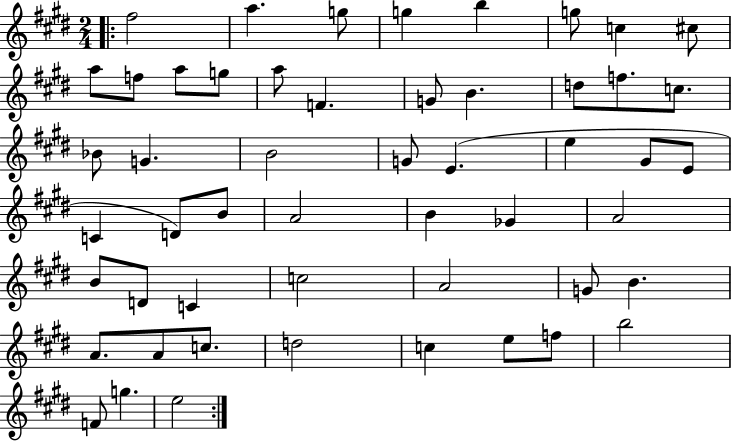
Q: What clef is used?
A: treble